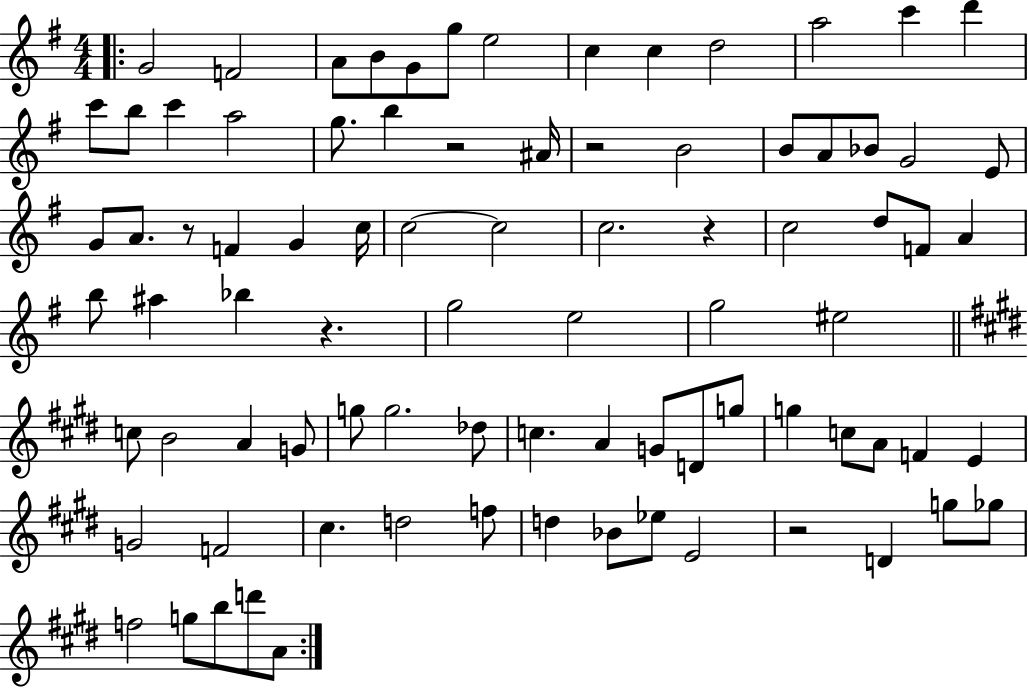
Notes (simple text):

G4/h F4/h A4/e B4/e G4/e G5/e E5/h C5/q C5/q D5/h A5/h C6/q D6/q C6/e B5/e C6/q A5/h G5/e. B5/q R/h A#4/s R/h B4/h B4/e A4/e Bb4/e G4/h E4/e G4/e A4/e. R/e F4/q G4/q C5/s C5/h C5/h C5/h. R/q C5/h D5/e F4/e A4/q B5/e A#5/q Bb5/q R/q. G5/h E5/h G5/h E#5/h C5/e B4/h A4/q G4/e G5/e G5/h. Db5/e C5/q. A4/q G4/e D4/e G5/e G5/q C5/e A4/e F4/q E4/q G4/h F4/h C#5/q. D5/h F5/e D5/q Bb4/e Eb5/e E4/h R/h D4/q G5/e Gb5/e F5/h G5/e B5/e D6/e A4/e